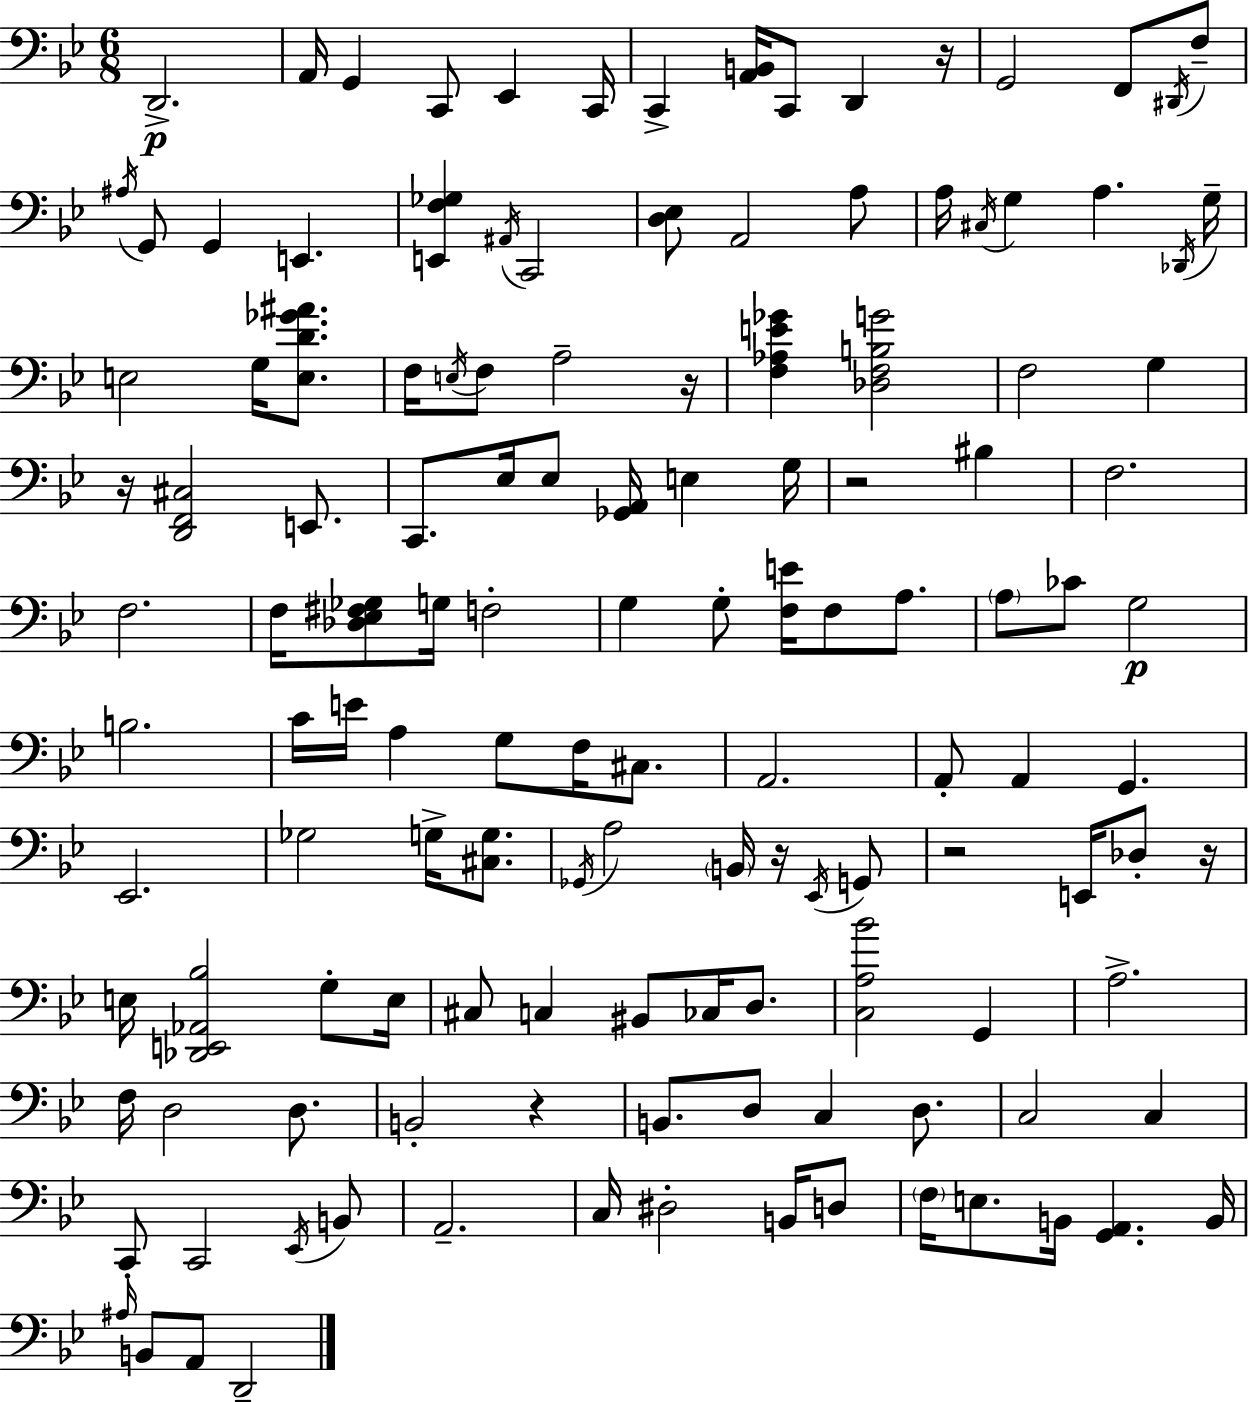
X:1
T:
M:6/8
L:1/8
K:Bb clef=bass
!p!!accent!D,,6 | A,,/2 G,,2 C,, E,,2 C,,/2 | !accent!C,,2 [A,,=B,,]/2 C,, D,,2 z/2 | G,,4 F,, {/^D,,/2} !tenuto!F, |
{/^A,/2} G,, G,,2 =E,,3 | [=E,,F,_G,]2 {/^A,,/2} C,,4 | [D,E,] A,,4 A, | A,/2 {/^C,/2} G,2 A,3 {/_D,,/2} !tenuto!G,/2 |
=E,4 G,/2 [=E,D_G^A]3/2 | F,/2 {/=E,/2} F, !tenuto!A,4 z/2 | [F,_A,=E_G]2 [_D,F,=B,=G]4 | F,4 G,2 |
z/2 [D,,F,,^C,]4 =E,,3/2 | C,,3/2 E,/2 E, [_G,,A,,]/2 =E,2 =G,/2 | z4 ^B,2 | F,6 |
F,6 | F,/2 [_D,E,^F,_G,] =G,/2 .=F,4 | G,2 .G, [F,=E]/2 F, A,3/2 | A, _C !p!G,4 |
=B,6 | C/2 =E/2 A,2 G, F,/2 ^C,3/2 | A,,6 | .A,, A,,2 G,,3 |
E,,6 | _G,4 !accent!=G,/2 [^C,=G,]3/2 | {/_G,,/2} A,4 =B,,/2 z/2 {/E,,/2} =G,, | z4 =E,,/2 ._D, z/2 |
=E,/2 [_D,,=E,,_A,,B,]4 .G, =E,/2 | ^C, =C,2 ^B,, _C,/2 D,3/2 | [C,A,B]4 G,,2 | !accent!A,6 |
F,/2 D,4 D,3/2 | .=B,,4 z2 | =B,,3/2 D, C,2 D,3/2 | C,4 C,2 |
.C,, C,,4 {/E,,/2} =B,, | !tenuto!A,,6 | C,/2 .^D,4 =B,,/2 =D, | F,/2 =E,3/2 =B,,/2 [G,,A,,]3 =B,,/2 |
{^A,/2} =B,, =A,, !tenuto!D,,4 |]